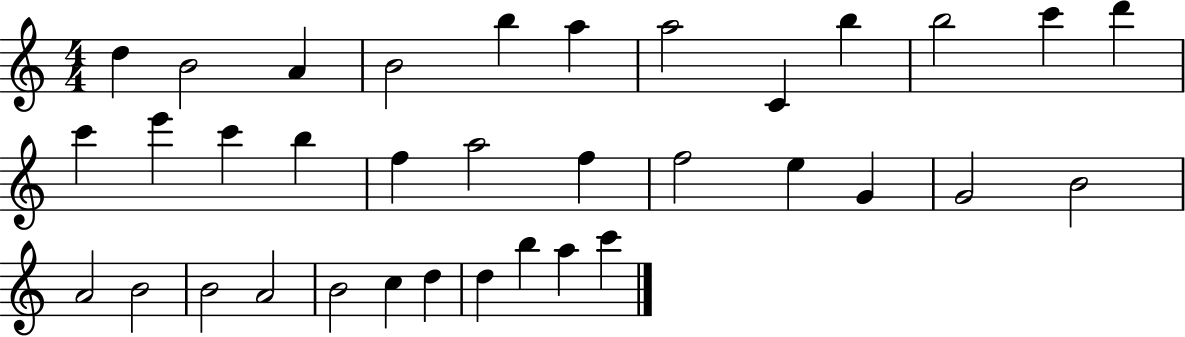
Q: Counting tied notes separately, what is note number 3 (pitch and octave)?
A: A4